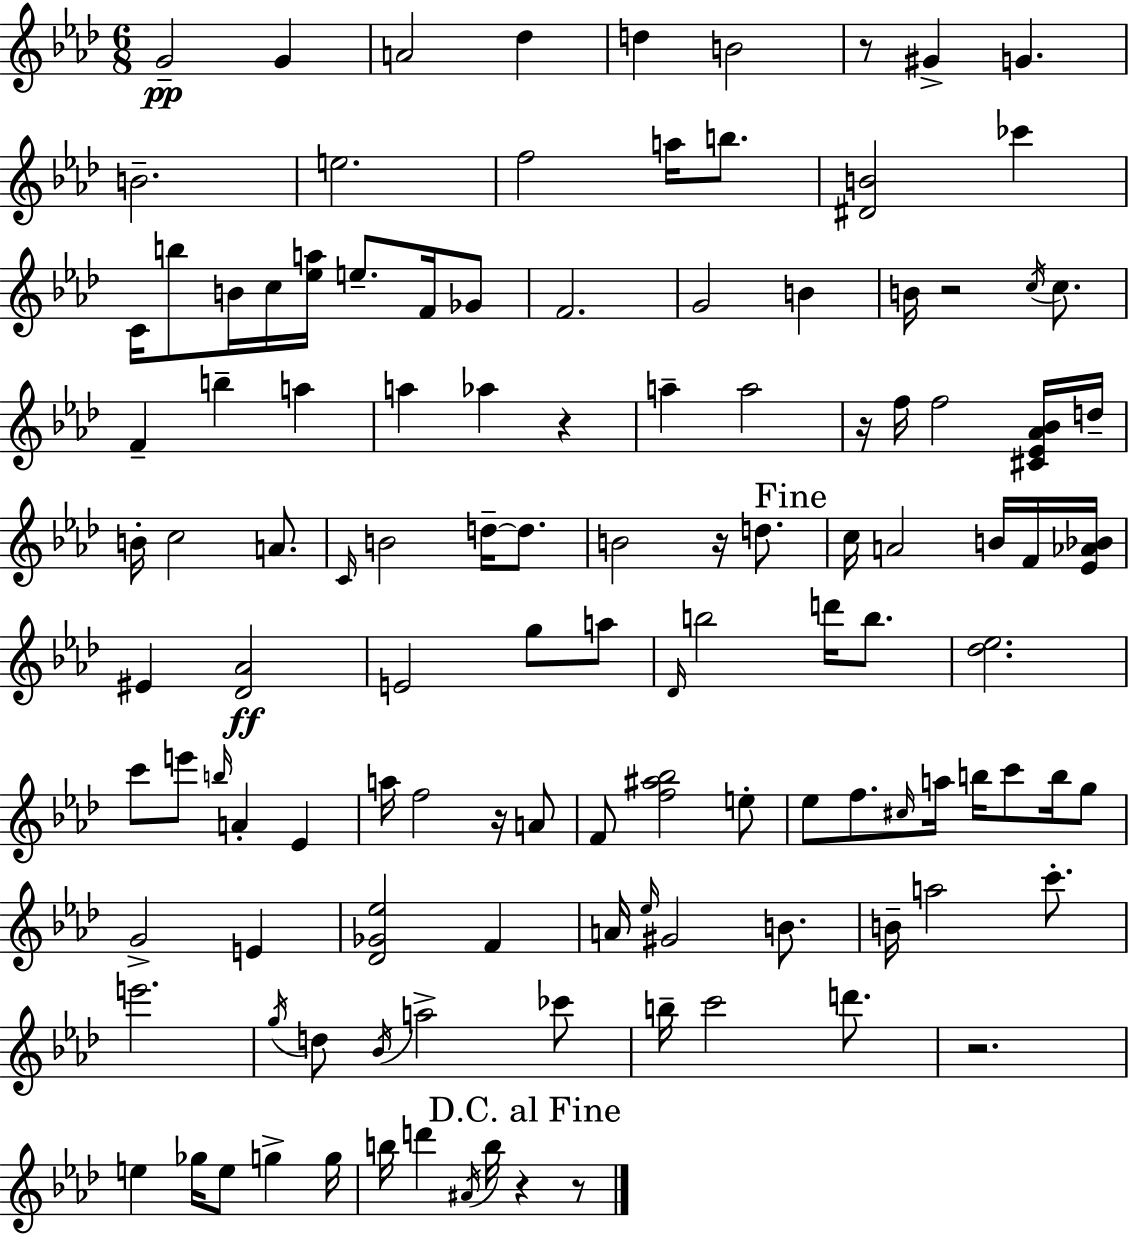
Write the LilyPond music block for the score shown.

{
  \clef treble
  \numericTimeSignature
  \time 6/8
  \key f \minor
  g'2--\pp g'4 | a'2 des''4 | d''4 b'2 | r8 gis'4-> g'4. | \break b'2.-- | e''2. | f''2 a''16 b''8. | <dis' b'>2 ces'''4 | \break c'16 b''8 b'16 c''16 <ees'' a''>16 e''8.-- f'16 ges'8 | f'2. | g'2 b'4 | b'16 r2 \acciaccatura { c''16 } c''8. | \break f'4-- b''4-- a''4 | a''4 aes''4 r4 | a''4-- a''2 | r16 f''16 f''2 <cis' ees' aes' bes'>16 d''16-- | \break b'16-. c''2 a'8. | \grace { c'16 } b'2 d''16--~ d''8. | b'2 r16 d''8. | \once \override Score.RehearsalMark.break-visibility = #begin-of-line-invisible \once \override Score.RehearsalMark.self-alignment-X = #RIGHT \mark "Fine" c''16 a'2 b'16 f'16 <ees' aes' bes'>16 | \break eis'4 <des' aes'>2\ff | e'2 g''8 a''8 | \grace { des'16 } b''2 d'''16 b''8. | <des'' ees''>2. | \break c'''8 e'''8 \grace { b''16 } a'4-. ees'4 | a''16 f''2 r16 a'8 | f'8 <f'' ais'' bes''>2 e''8-. | ees''8 f''8. \grace { cis''16 } a''16 b''16 c'''8 b''16 g''8 | \break g'2-> e'4 | <des' ges' ees''>2 f'4 | a'16 \grace { ees''16 } gis'2 b'8. | b'16-- a''2 c'''8.-. | \break e'''2. | \acciaccatura { g''16 } d''8 \acciaccatura { bes'16 } a''2-> ces'''8 | b''16-- c'''2 d'''8. | r2. | \break e''4 ges''16 e''8 g''4-> g''16 | b''16 d'''4 \acciaccatura { ais'16 } b''16 r4 r8 | \once \override Score.RehearsalMark.break-visibility = #begin-of-line-invisible \once \override Score.RehearsalMark.self-alignment-X = #RIGHT \mark "D.C. al Fine" \bar "|."
}